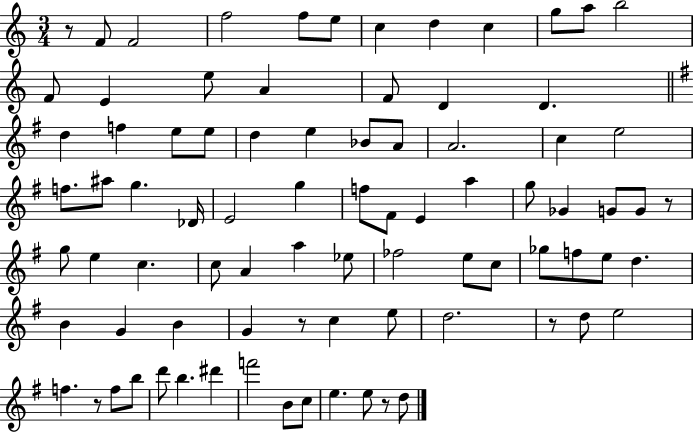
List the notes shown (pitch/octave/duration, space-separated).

R/e F4/e F4/h F5/h F5/e E5/e C5/q D5/q C5/q G5/e A5/e B5/h F4/e E4/q E5/e A4/q F4/e D4/q D4/q. D5/q F5/q E5/e E5/e D5/q E5/q Bb4/e A4/e A4/h. C5/q E5/h F5/e. A#5/e G5/q. Db4/s E4/h G5/q F5/e F#4/e E4/q A5/q G5/e Gb4/q G4/e G4/e R/e G5/e E5/q C5/q. C5/e A4/q A5/q Eb5/e Fb5/h E5/e C5/e Gb5/e F5/e E5/e D5/q. B4/q G4/q B4/q G4/q R/e C5/q E5/e D5/h. R/e D5/e E5/h F5/q. R/e F5/e B5/e D6/e B5/q. D#6/q F6/h B4/e C5/e E5/q. E5/e R/e D5/e